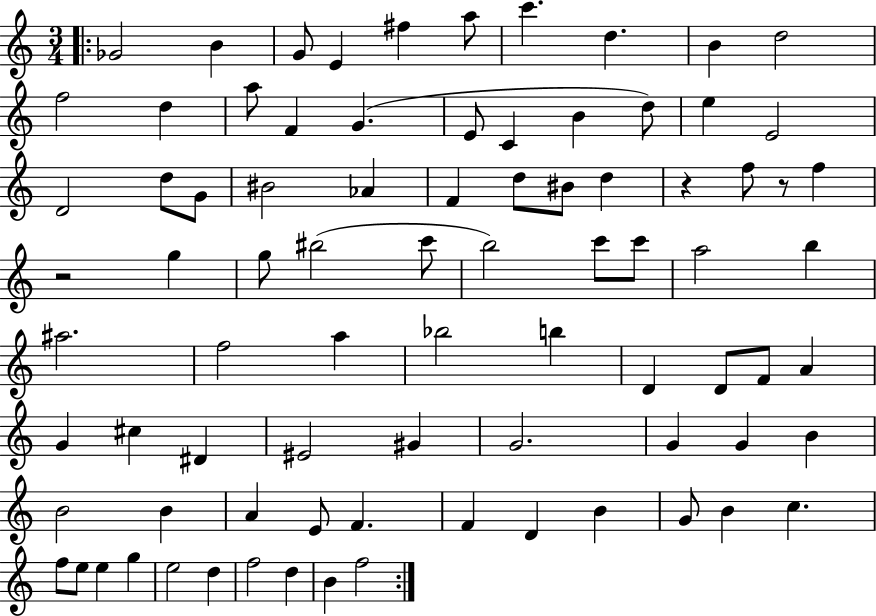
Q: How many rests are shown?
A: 3